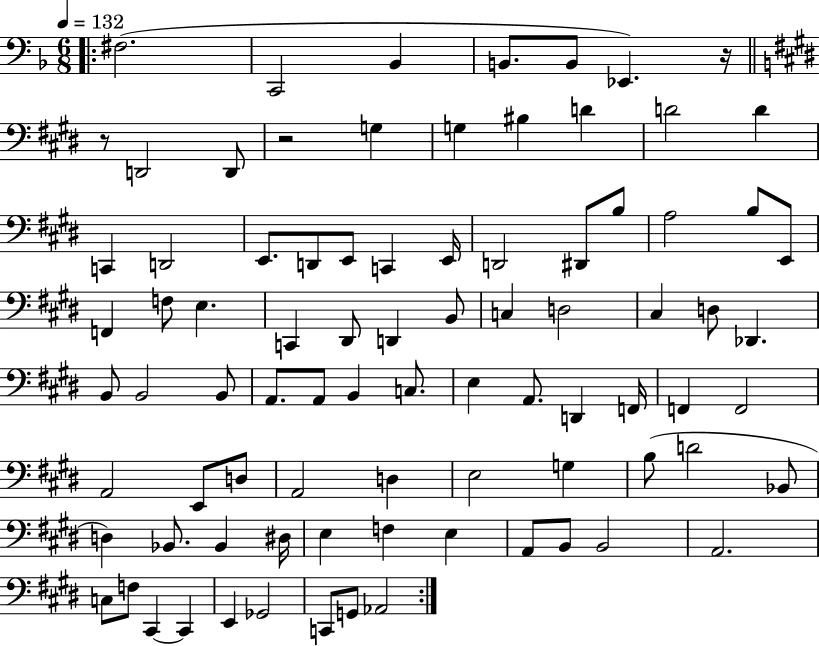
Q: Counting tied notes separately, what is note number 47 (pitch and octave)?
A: E3